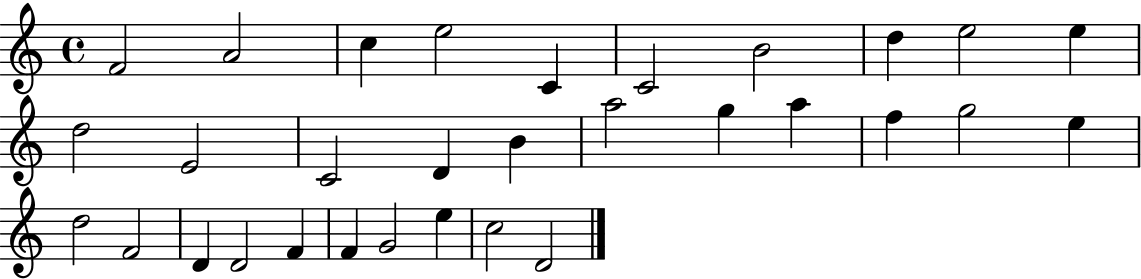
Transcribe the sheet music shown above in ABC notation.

X:1
T:
M:C
L:1/8
K:C
F4 A4 | c2 e4 C2 | C4 B4 | d2 e4 e2 |
d4 E4 | C4 D2 B2 | a4 g2 a2 | f2 g4 e2 |
d4 F4 | D2 D4 F2 | F2 G4 e2 | c4 D4 |]